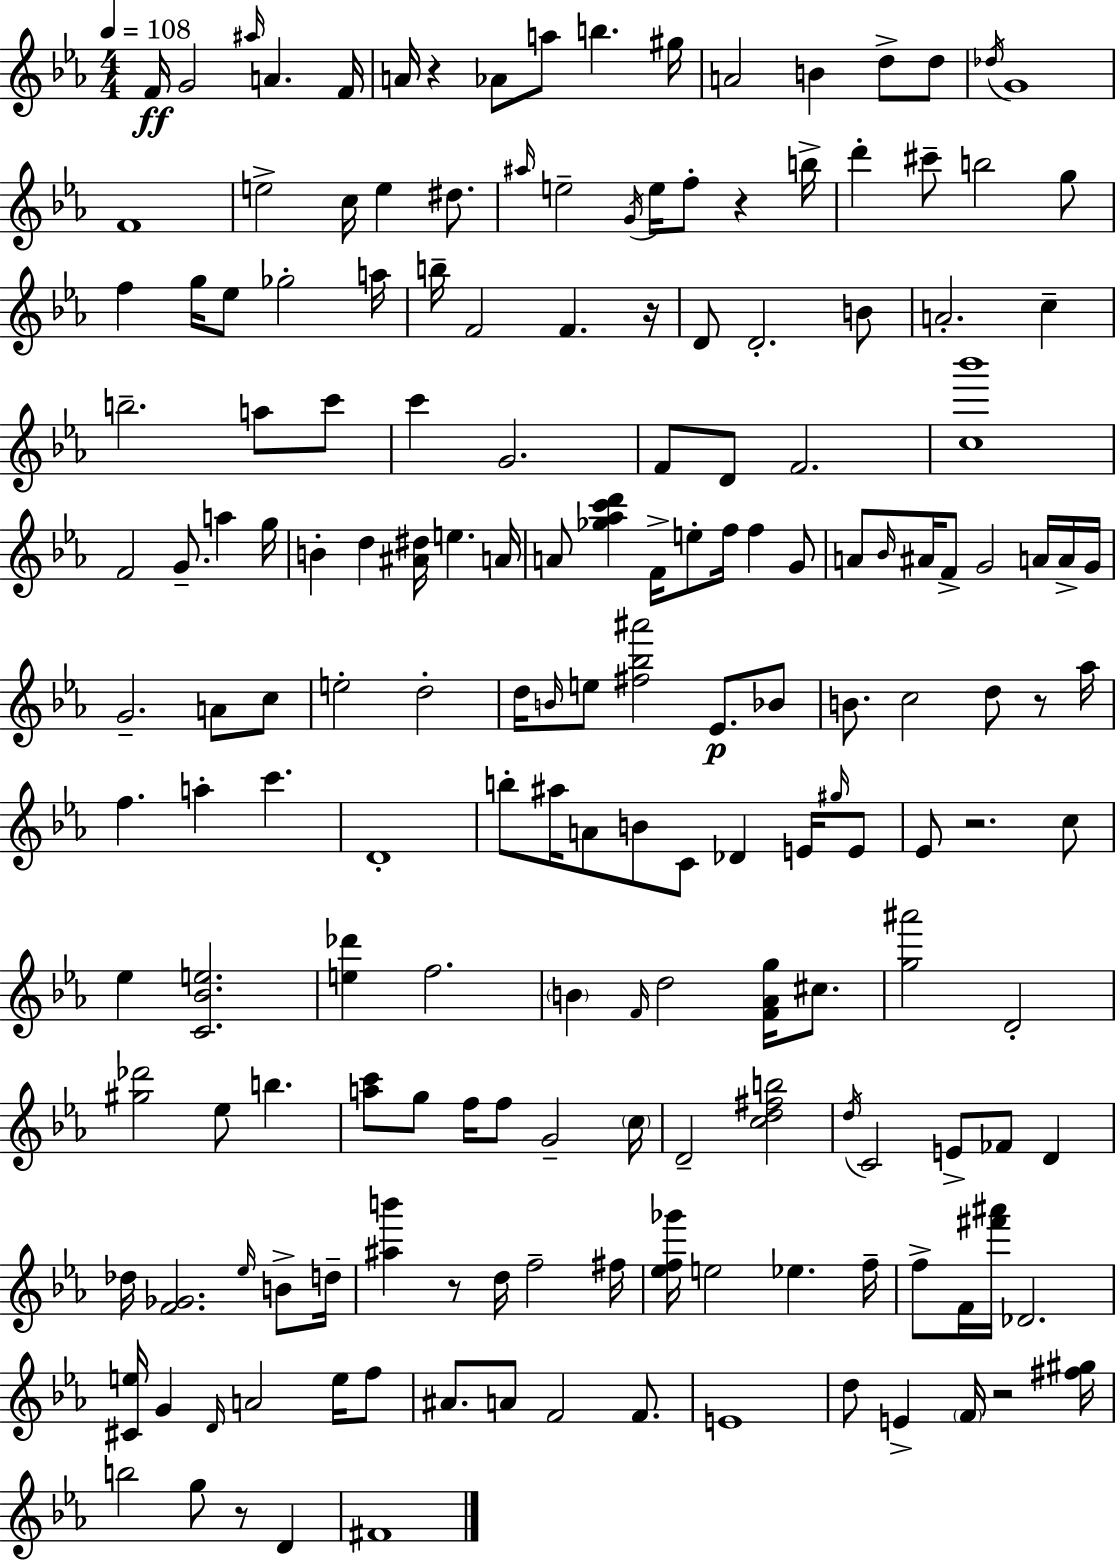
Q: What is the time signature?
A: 4/4